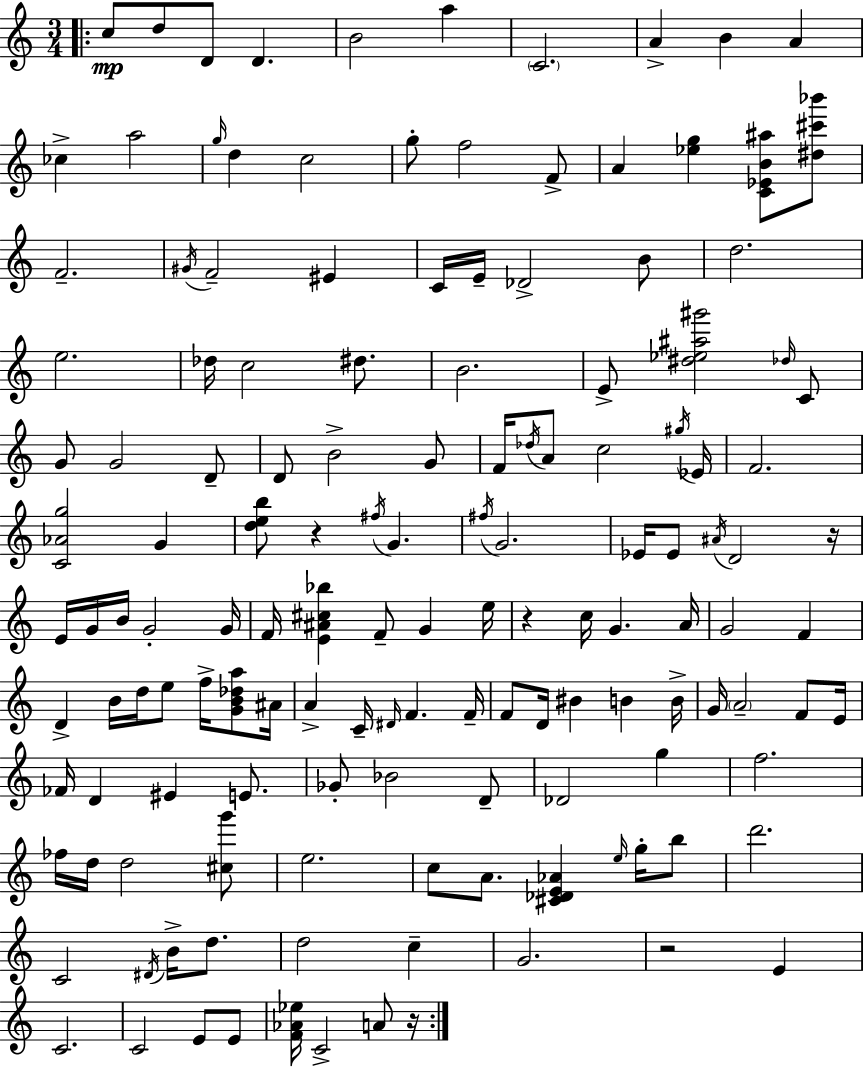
C5/e D5/e D4/e D4/q. B4/h A5/q C4/h. A4/q B4/q A4/q Cb5/q A5/h {G5/s} D5/q C5/h G5/e F5/h F4/e A4/q [Eb5,G5]/q [C4,Eb4,B4,A#5]/e [D#5,C#6,Bb6]/e F4/h. {G#4/s} F4/h E#4/q C4/s E4/s Db4/h B4/e D5/h. E5/h. Db5/s C5/h D#5/e. B4/h. E4/e [D#5,Eb5,A#5,G#6]/h {Db5/s} C4/e G4/e G4/h D4/e D4/e B4/h G4/e F4/s {Db5/s} A4/e C5/h {G#5/s} Eb4/s F4/h. [C4,Ab4,G5]/h G4/q [D5,E5,B5]/e R/q {F#5/s} G4/q. {F#5/s} G4/h. Eb4/s Eb4/e {A#4/s} D4/h R/s E4/s G4/s B4/s G4/h G4/s F4/s [E4,A#4,C#5,Bb5]/q F4/e G4/q E5/s R/q C5/s G4/q. A4/s G4/h F4/q D4/q B4/s D5/s E5/e F5/s [G4,B4,Db5,A5]/e A#4/s A4/q C4/s {D#4/s} F4/q. F4/s F4/e D4/s B#4/q B4/q B4/s G4/s A4/h F4/e E4/s Fb4/s D4/q E#4/q E4/e. Gb4/e Bb4/h D4/e Db4/h G5/q F5/h. Fb5/s D5/s D5/h [C#5,G6]/e E5/h. C5/e A4/e. [C#4,Db4,E4,Ab4]/q {E5/s} G5/s B5/e D6/h. C4/h {D#4/s} B4/s D5/e. D5/h C5/q G4/h. R/h E4/q C4/h. C4/h E4/e E4/e [F4,Ab4,Eb5]/s C4/h A4/e R/s